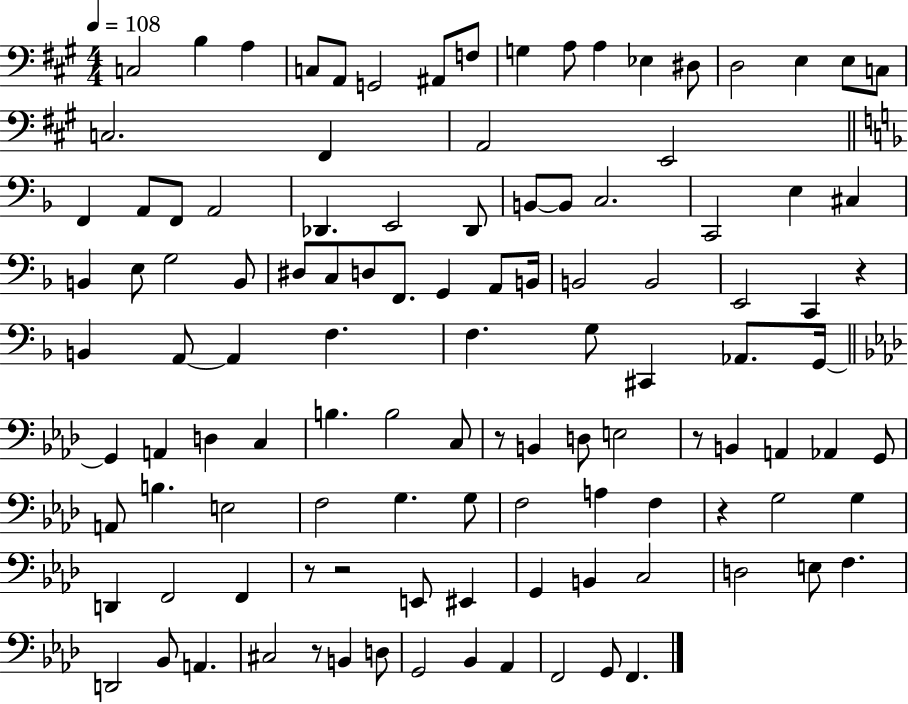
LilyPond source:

{
  \clef bass
  \numericTimeSignature
  \time 4/4
  \key a \major
  \tempo 4 = 108
  c2 b4 a4 | c8 a,8 g,2 ais,8 f8 | g4 a8 a4 ees4 dis8 | d2 e4 e8 c8 | \break c2. fis,4 | a,2 e,2 | \bar "||" \break \key f \major f,4 a,8 f,8 a,2 | des,4. e,2 des,8 | b,8~ b,8 c2. | c,2 e4 cis4 | \break b,4 e8 g2 b,8 | dis8 c8 d8 f,8. g,4 a,8 b,16 | b,2 b,2 | e,2 c,4 r4 | \break b,4 a,8~ a,4 f4. | f4. g8 cis,4 aes,8. g,16~ | \bar "||" \break \key aes \major g,4 a,4 d4 c4 | b4. b2 c8 | r8 b,4 d8 e2 | r8 b,4 a,4 aes,4 g,8 | \break a,8 b4. e2 | f2 g4. g8 | f2 a4 f4 | r4 g2 g4 | \break d,4 f,2 f,4 | r8 r2 e,8 eis,4 | g,4 b,4 c2 | d2 e8 f4. | \break d,2 bes,8 a,4. | cis2 r8 b,4 d8 | g,2 bes,4 aes,4 | f,2 g,8 f,4. | \break \bar "|."
}